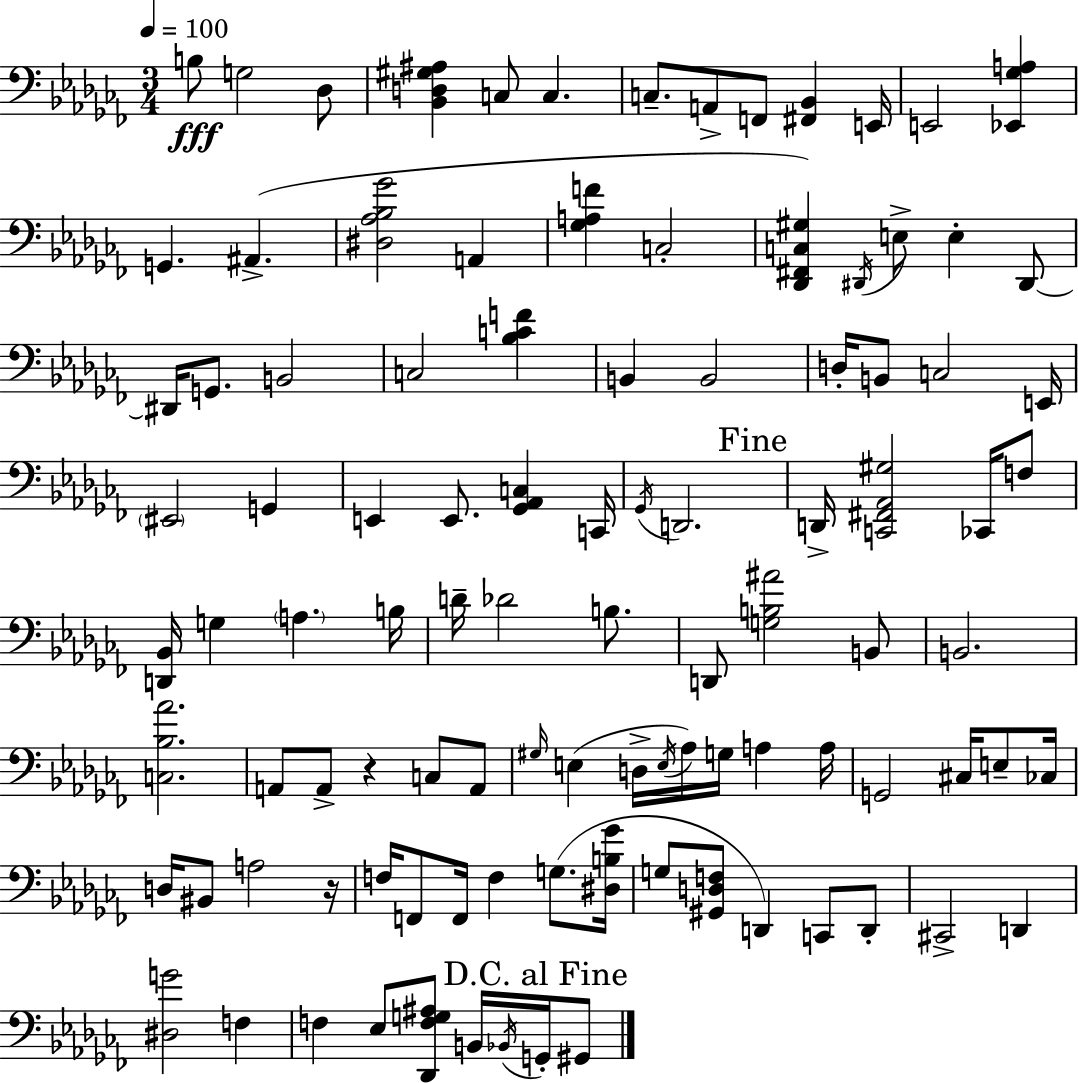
{
  \clef bass
  \numericTimeSignature
  \time 3/4
  \key aes \minor
  \tempo 4 = 100
  b8\fff g2 des8 | <bes, d gis ais>4 c8 c4. | c8.-- a,8-> f,8 <fis, bes,>4 e,16 | e,2 <ees, ges a>4 | \break g,4. ais,4.->( | <dis aes bes ges'>2 a,4 | <ges a f'>4 c2-. | <des, fis, c gis>4) \acciaccatura { dis,16 } e8-> e4-. dis,8~ | \break dis,16 g,8. b,2 | c2 <bes c' f'>4 | b,4 b,2 | d16-. b,8 c2 e,16 | \break \parenthesize eis,2 g,4 | e,4 e,8. <ges, aes, c>4 c,16 | \acciaccatura { ges,16 } d,2. | \once \override Score.RehearsalMark.break-visibility = #begin-of-line-invisible \once \override Score.RehearsalMark.self-alignment-X = #RIGHT \mark "Fine" d,16-> <c, fis, aes, gis>2 ces,16 f8 | \break <d, bes,>16 g4 \parenthesize a4. b16 | d'16-- des'2 b8. | d,8 <g b ais'>2 b,8 | b,2. | \break <c bes aes'>2. | a,8 a,8-> r4 c8 a,8 | \grace { gis16 }( e4 d16-> \acciaccatura { e16 }) aes16 g16 a4 a16 | g,2 cis16 e8-- ces16 | \break d16 bis,8 a2 r16 | f16 f,8 f,16 f4 g8.( <dis b ges'>16 | g8 <gis, d f>8 d,4) c,8 d,8-. | cis,2-> d,4 | \break <dis g'>2 f4 | f4 ees8 <des, f g ais>8 b,16 \acciaccatura { bes,16 } g,16-. gis,8 | \once \override Score.RehearsalMark.break-visibility = #begin-of-line-invisible \once \override Score.RehearsalMark.self-alignment-X = #RIGHT \mark "D.C. al Fine" \bar "|."
}